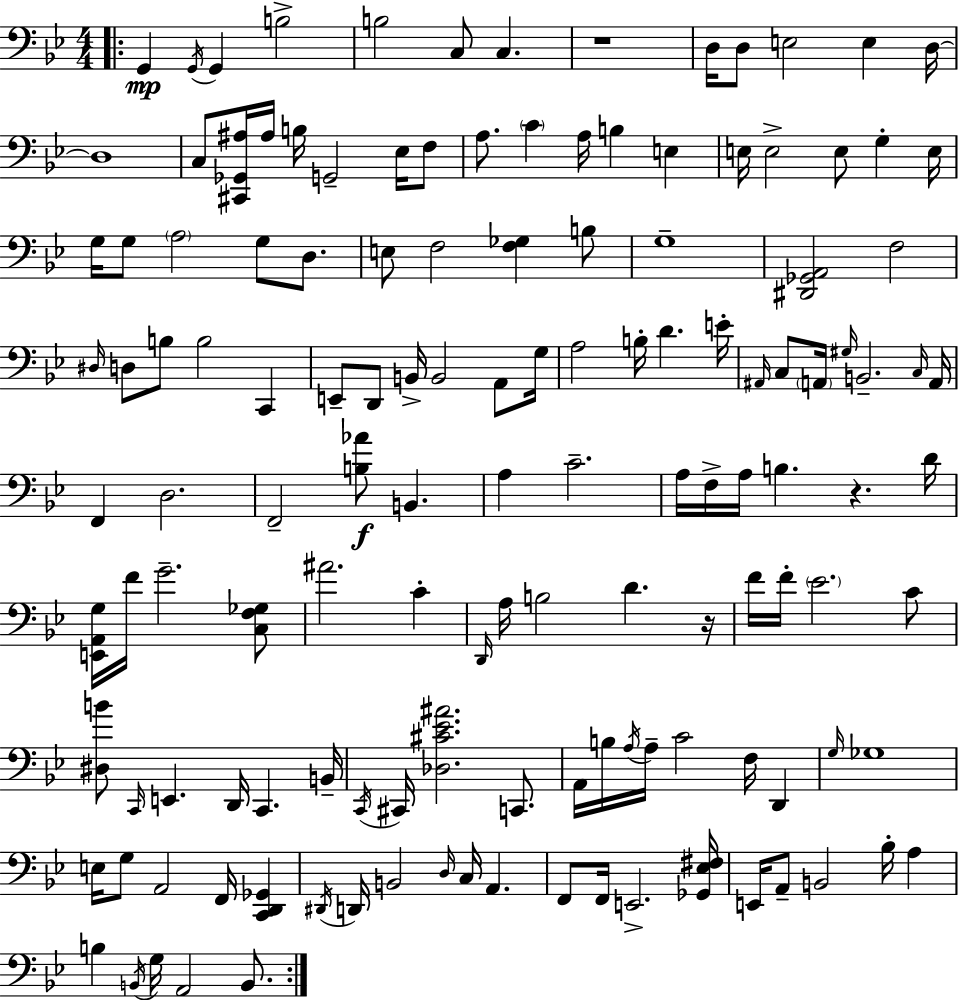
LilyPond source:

{
  \clef bass
  \numericTimeSignature
  \time 4/4
  \key bes \major
  \repeat volta 2 { \bar ".|:" g,4\mp \acciaccatura { g,16 } g,4 b2-> | b2 c8 c4. | r1 | d16 d8 e2 e4 d16~ | \break d1 | c8 <cis, ges, ais>16 ais16 b16 g,2-- ees16 f8 | a8. \parenthesize c'4 a16 b4 e4 | e16 e2-> e8 g4-. e16 | \break g16 g8 \parenthesize a2 g8 d8. | e8 f2 <f ges>4 b8 | g1-- | <dis, ges, a,>2 f2 | \break \grace { dis16 } d8 b8 b2 c,4 | e,8-- d,8 b,16-> b,2 a,8 g16 | a2 b16-. d'4. e'16-. | \grace { ais,16 } c8 \parenthesize a,16 \grace { gis16 } b,2.-- \grace { c16 } a,16 | \break f,4 d2. | f,2-- <b aes'>8\f b,4. | a4 c'2.-- | a16 f16-> a16 b4. r4. d'16 | \break <e, a, g>16 f'16 g'2.-- <c f ges>8 | ais'2. c'4-. | \grace { d,16 } a16 b2 d'4. r16 | f'16 f'16-. \parenthesize ees'2. c'8 | \break <dis b'>8 \grace { c,16 } e,4. d,16 c,4. b,16-- | \acciaccatura { c,16 } cis,16 <des cis' ees' ais'>2. c,8. | a,16 b16 \acciaccatura { a16 } a16-- c'2 f16 d,4 | \grace { g16 } ges1 | \break e16 g8 a,2 f,16 <c, d, ges,>4 | \acciaccatura { dis,16 } d,16 b,2 \grace { d16 } c16 a,4. | f,8 f,16 e,2.-> <ges, ees fis>16 | e,16 a,8-- b,2 bes16-. a4 | \break b4 \acciaccatura { b,16 } g16 a,2 b,8. | }
}